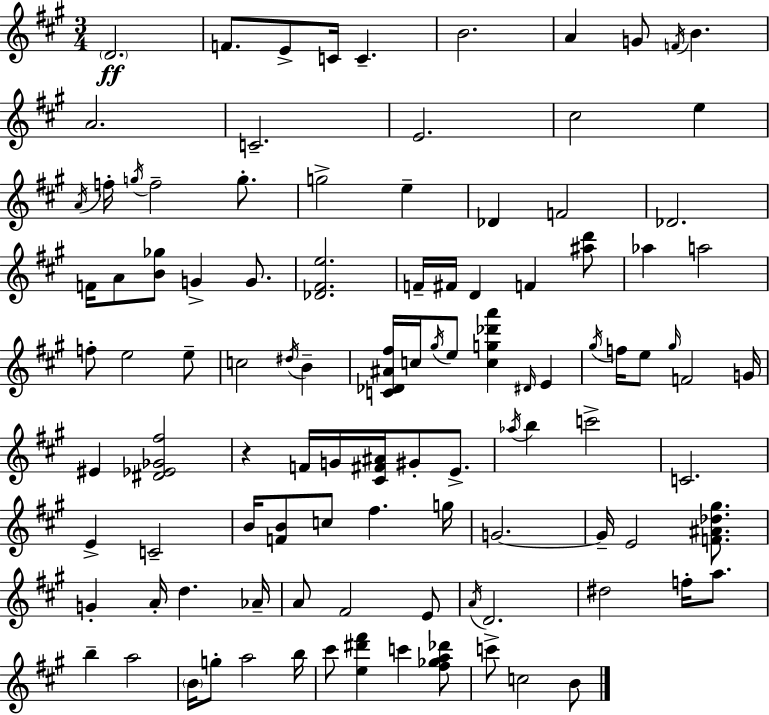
D4/h. F4/e. E4/e C4/s C4/q. B4/h. A4/q G4/e {F4/s} B4/q. A4/h. C4/h. E4/h. C#5/h E5/q {A4/s} F5/s {G5/s} F5/h G5/e. G5/h E5/q Db4/q F4/h Db4/h. F4/s A4/e [B4,Gb5]/e G4/q G4/e. [Db4,F#4,E5]/h. F4/s F#4/s D4/q F4/q [A#5,D6]/e Ab5/q A5/h F5/e E5/h E5/e C5/h {D#5/s} B4/q [C4,Db4,A#4,F#5]/s C5/s {G#5/s} E5/e [C5,G5,Db6,A6]/q {D#4/s} E4/q {G#5/s} F5/s E5/e {G#5/s} F4/h G4/s E#4/q [D#4,Eb4,Gb4,F#5]/h R/q F4/s G4/s [C#4,F#4,A#4]/s G#4/e E4/e. {Ab5/s} B5/q C6/h C4/h. E4/q C4/h B4/s [F4,B4]/e C5/e F#5/q. G5/s G4/h. G4/s E4/h [F4,A#4,Db5,G#5]/e. G4/q A4/s D5/q. Ab4/s A4/e F#4/h E4/e {A4/s} D4/h. D#5/h F5/s A5/e. B5/q A5/h B4/s G5/e A5/h B5/s C#6/e [E5,D#6,F#6]/q C6/q [F#5,Gb5,A5,Db6]/e C6/e C5/h B4/e